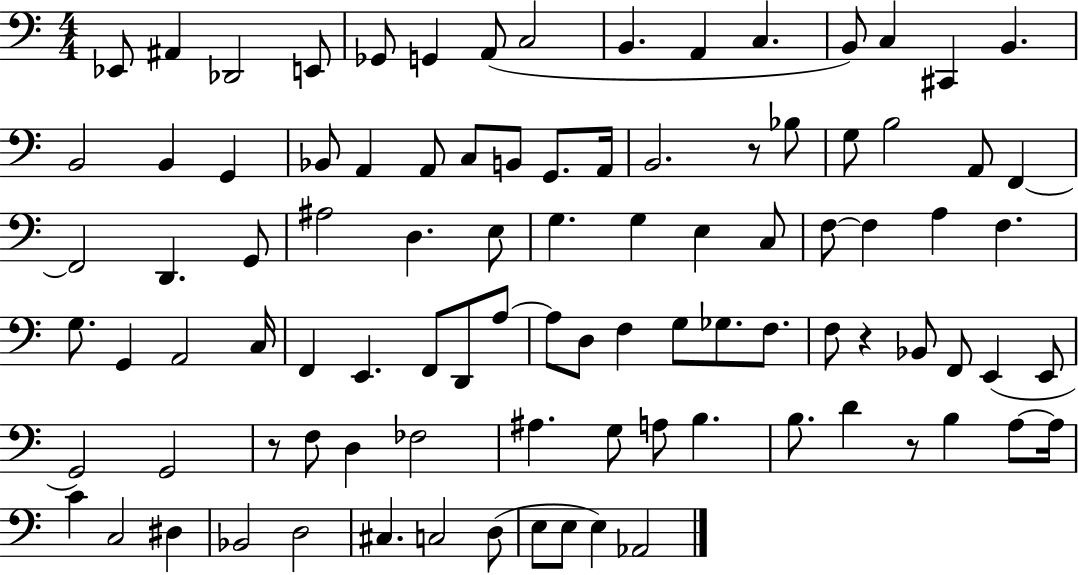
X:1
T:
M:4/4
L:1/8
K:C clef=bass
_E,, ^A,,2 _D,,4 =E,, | _G,, =G,,2 (A,, C,4 | B,,3 A,,2 C,3 | B,,) C,2 ^C,,2 B,,3 |
B,,4 B,,2 G,,2 | _B,, A,,2 A,, C, =B,, G,,3/2 A,,/2 | B,,6 z _B, | G, B,4 A,, F,,2- |
F,,4 D,,3 G,, | ^A,4 D,3 E, | G,3 G,2 E,2 C, | F,- F,2 A,2 F,3 |
G,3/2 G,,2 A,,4 C,/2 | F,,2 E,,3 F,, D,, A,- | A, D, F,2 G, _G,3/2 F,3/2 | F, z2 _B,, F,, (E,,2 E,, |
G,,4) G,,4 | z F, D,2 _F,4 | ^A,3 G, =A, B,3 | B,3/2 D2 z B,2 A,- A,/2 |
C2 C,4 ^D,2 | _B,,4 D,4 | ^C,3 =C,4 (D, | E, E, E,2) _A,,4 |]